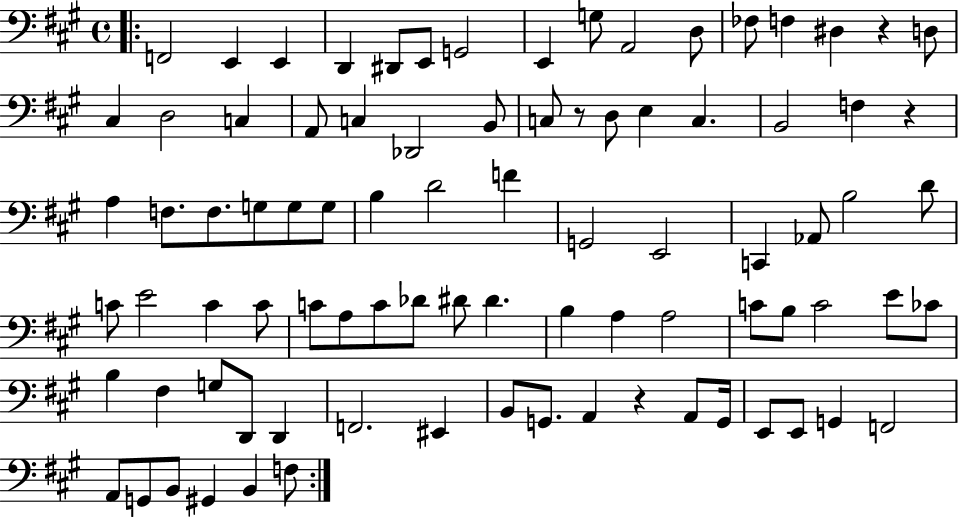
X:1
T:
M:C
L:1/8
K:A clef=bass
|: =F,,4 E,,2 E,,2 | D,,2 ^D,, E,, =G,,4 | E,,2 =G, A,,4 D, | _F, =F,2 ^D,2 z2 =D, |
C,2 D,4 =C,2 | A,, =C,2 _D,,4 B,, | =C, z D, E,2 =C,3 | B,,4 =F,2 z2 |
A,2 =F,3/2 =F,3/2 =G, =G, =G, | B,2 D4 =F2 | =G,,4 E,,4 | =C,,2 _A,, B,4 D |
=C E4 =C2 =C | =C A, =C _D ^D ^D3 | B,2 A,2 A,4 | =C B, =C4 E _C |
B,2 F,2 =G, D,, D,,2 | =F,,6 ^E,,2 | B,, =G,,3/2 A,,2 z2 A,, =G,,/2 | E,, E,, =G,,2 =F,,4 |
A,, =G,, B,, ^G,,2 B,,2 =F, :|